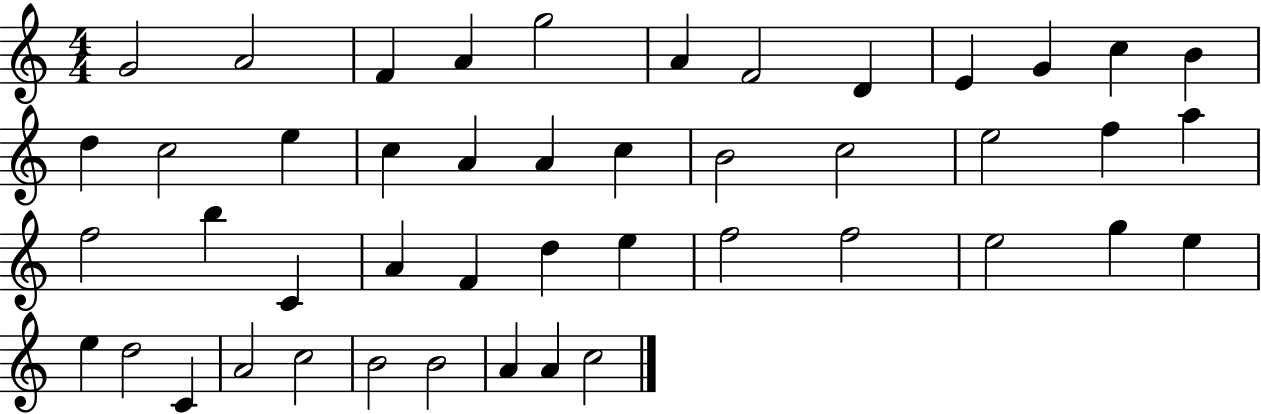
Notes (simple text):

G4/h A4/h F4/q A4/q G5/h A4/q F4/h D4/q E4/q G4/q C5/q B4/q D5/q C5/h E5/q C5/q A4/q A4/q C5/q B4/h C5/h E5/h F5/q A5/q F5/h B5/q C4/q A4/q F4/q D5/q E5/q F5/h F5/h E5/h G5/q E5/q E5/q D5/h C4/q A4/h C5/h B4/h B4/h A4/q A4/q C5/h